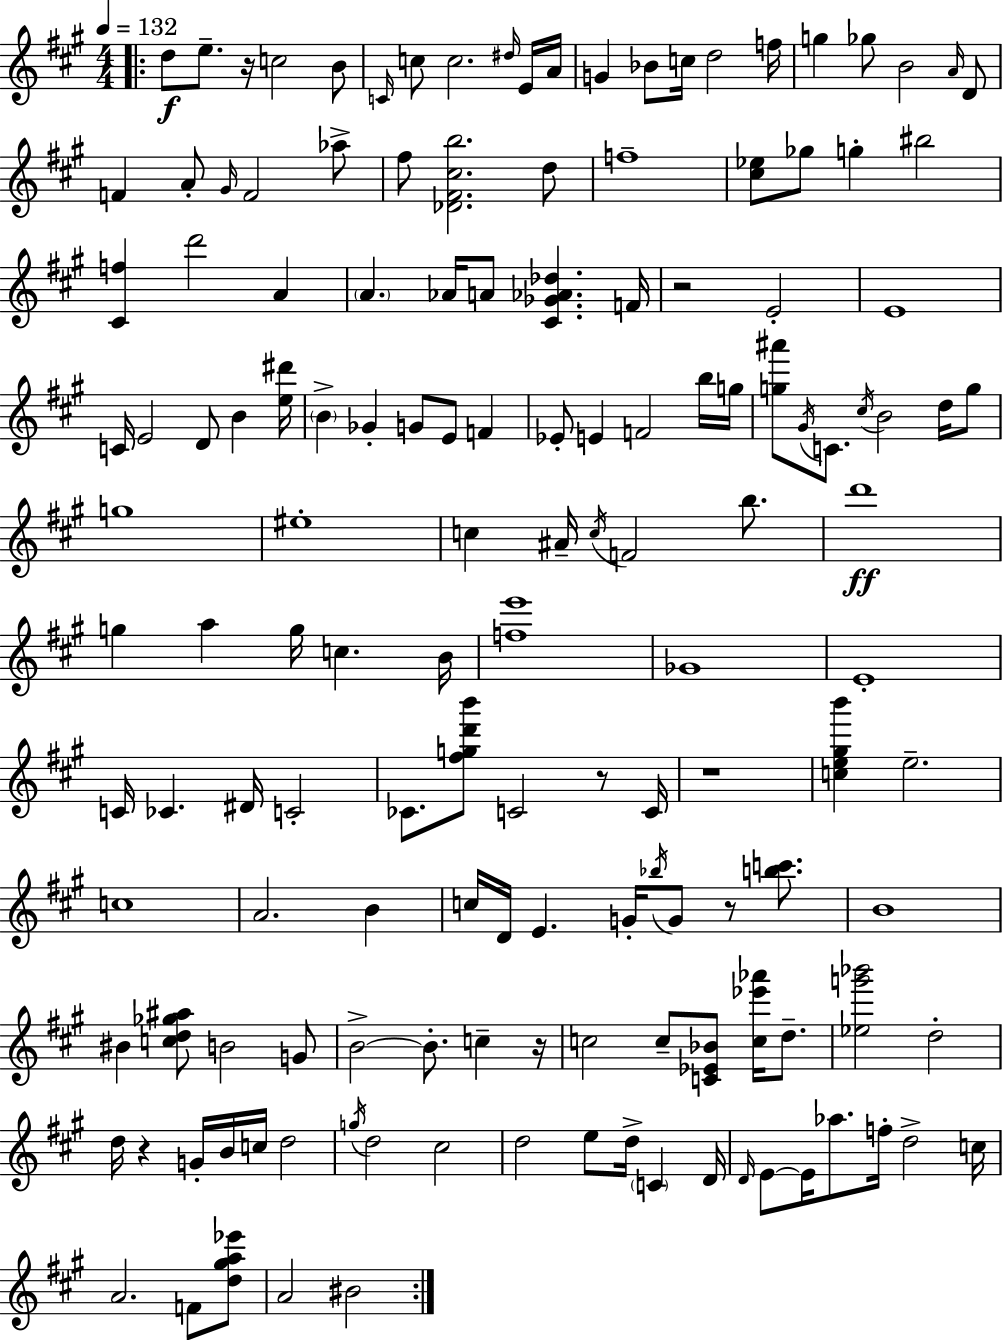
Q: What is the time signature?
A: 4/4